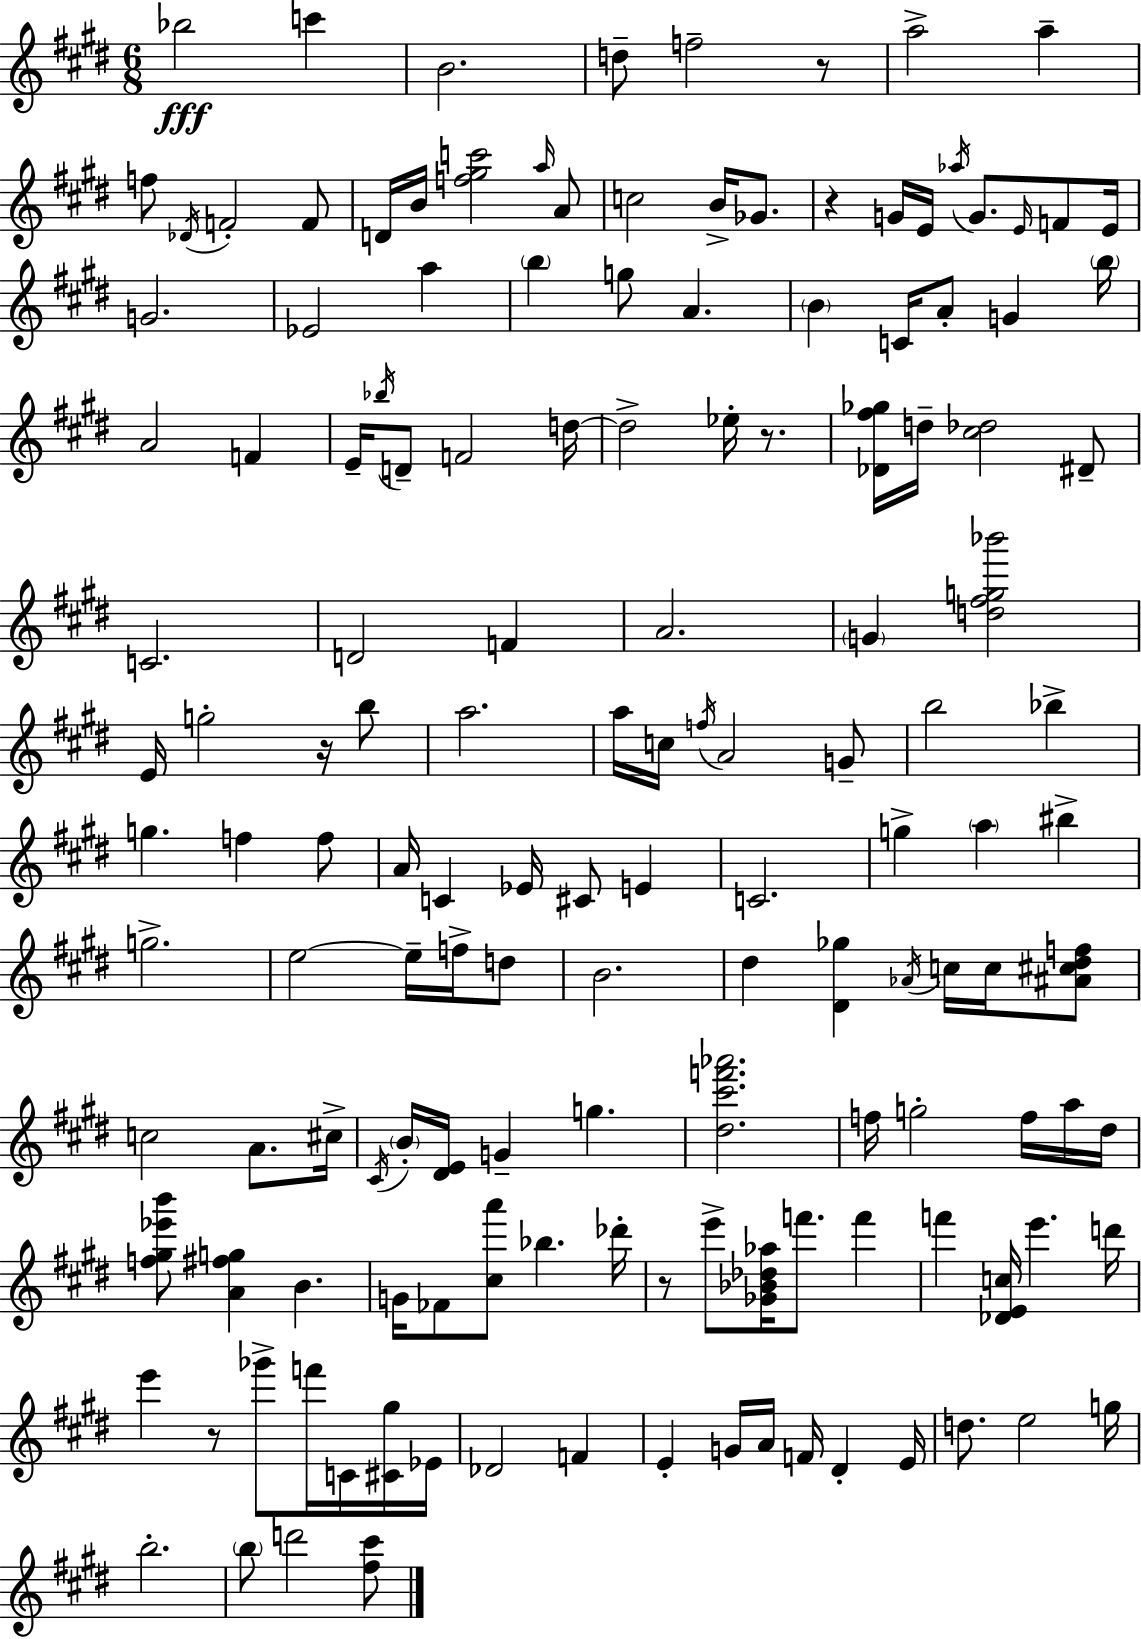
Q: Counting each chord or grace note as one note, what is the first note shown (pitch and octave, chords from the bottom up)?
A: Bb5